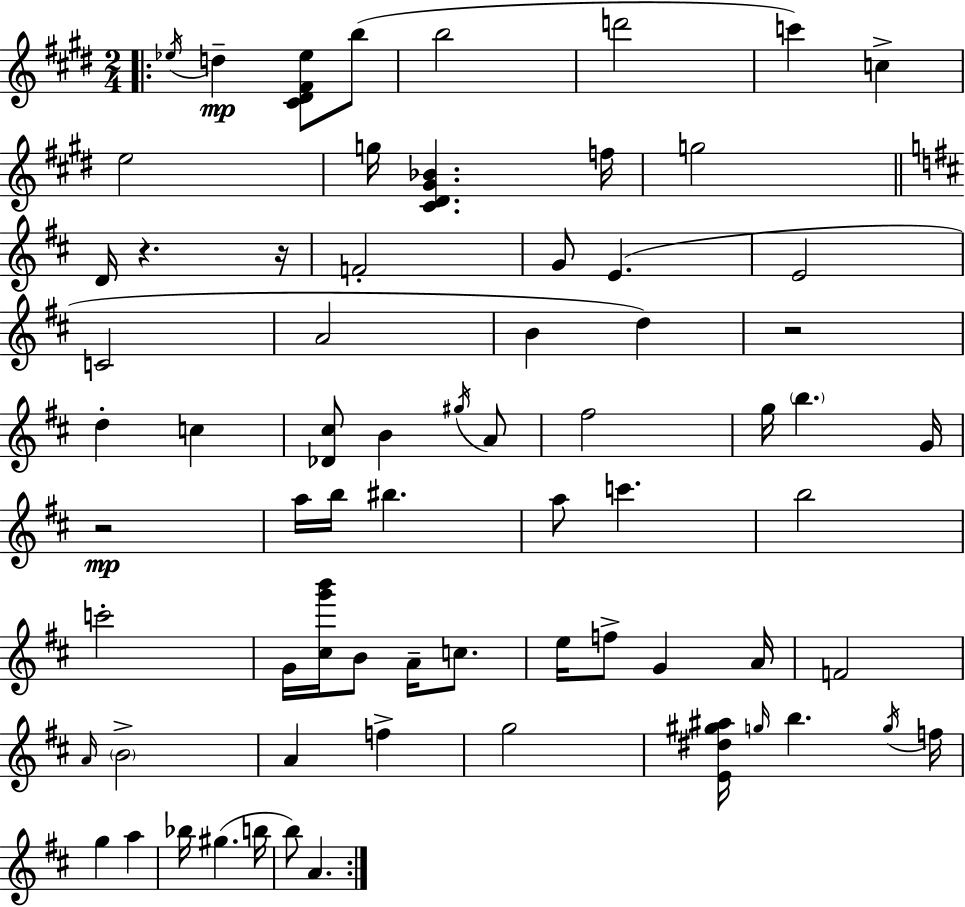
{
  \clef treble
  \numericTimeSignature
  \time 2/4
  \key e \major
  \repeat volta 2 { \bar ".|:" \acciaccatura { ees''16 }\mp d''4-- <cis' dis' fis' ees''>8 b''8( | b''2 | d'''2 | c'''4) c''4-> | \break e''2 | g''16 <cis' dis' gis' bes'>4. f''16 | g''2 | \bar "||" \break \key b \minor d'16 r4. r16 | f'2-. | g'8 e'4.( | e'2 | \break c'2 | a'2 | b'4 d''4) | r2 | \break d''4-. c''4 | <des' cis''>8 b'4 \acciaccatura { gis''16 } a'8 | fis''2 | g''16 \parenthesize b''4. g'16 | \break r2\mp | a''16 b''16 bis''4. | a''8 c'''4. | b''2 | \break c'''2-. | g'16 <cis'' g''' b'''>16 b'8 a'16-- c''8. | e''16 f''8-> g'4 a'16 | f'2 | \break \grace { a'16 } \parenthesize b'2-> | a'4 f''4-> | g''2 | <e' dis'' gis'' ais''>16 \grace { g''16 } b''4. \acciaccatura { g''16 } f''16 | \break g''4 a''4 | bes''16 gis''4.( b''16 | b''8) a'4. | }
}